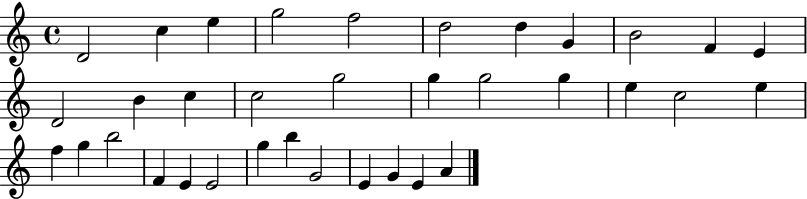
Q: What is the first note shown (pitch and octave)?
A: D4